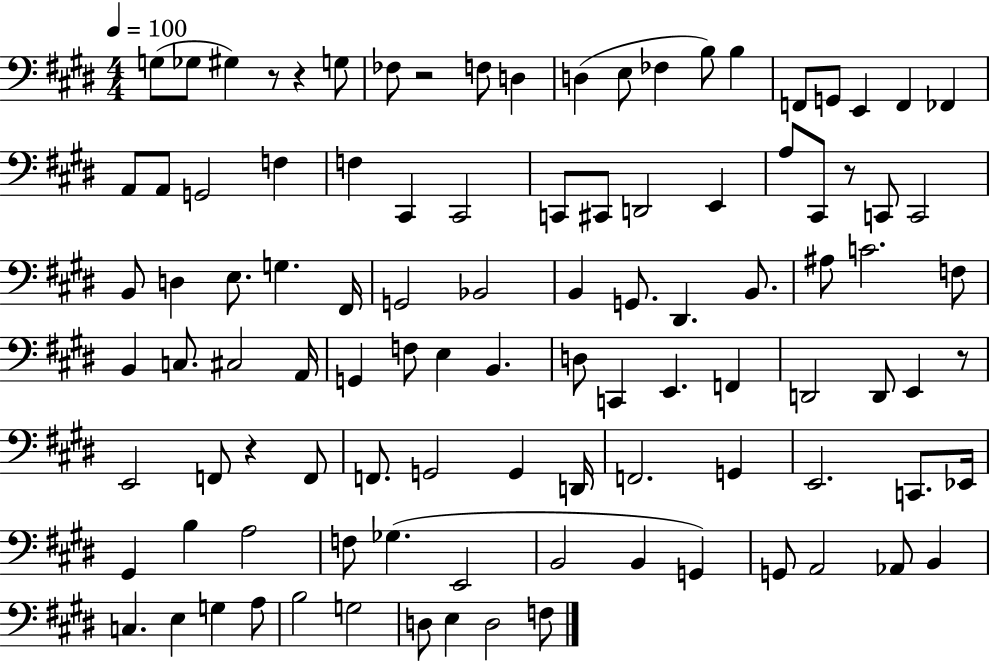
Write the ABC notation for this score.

X:1
T:
M:4/4
L:1/8
Q:1/4=100
K:E clef=bass
(=G, _G, ^G,2) z z2 =G, | _F, z4 =F, =D,2 | (=D,2 E, _F,2 B,) B,2 | =F,, =G,, E,,2 =F,,2 _F,,2 |
A,, A,, =G,,4 =F,2 | =F,2 C,,2 C,,4 | =C,, ^C,, =D,,4 E,,2 | A, C,, z =C,, =C,,4 |
B,, =D,2 E,3/2 =G,3 F,,/2 | =G,,4 _B,,4 | B,,2 =G,,3/2 D,,3 B,,3/2 | ^A, =C6 =F, |
B,,2 =C,3/2 ^C,4 A,,/2 | =G,,2 =F, E,2 B,,3 | =D, =C,,2 E,,3 =F,,2 | =D,,4 =D,, E,,2 z |
E,,4 =F,, z2 =F,, | =F,,3/2 =G,,4 =G,,2 =D,,/2 | =F,,6 =G,,2 | E,,6 =C,,3/2 _E,,/2 |
G,,2 B,2 A,4 | =F, (_G,3 E,,4 | B,,4 B,,2 =G,,2) | =G,, A,,4 _A,, B,,2 |
=C,3 E,2 =G,2 A, | B,4 =G,4 | =D, E,2 =D,4 =F, |]